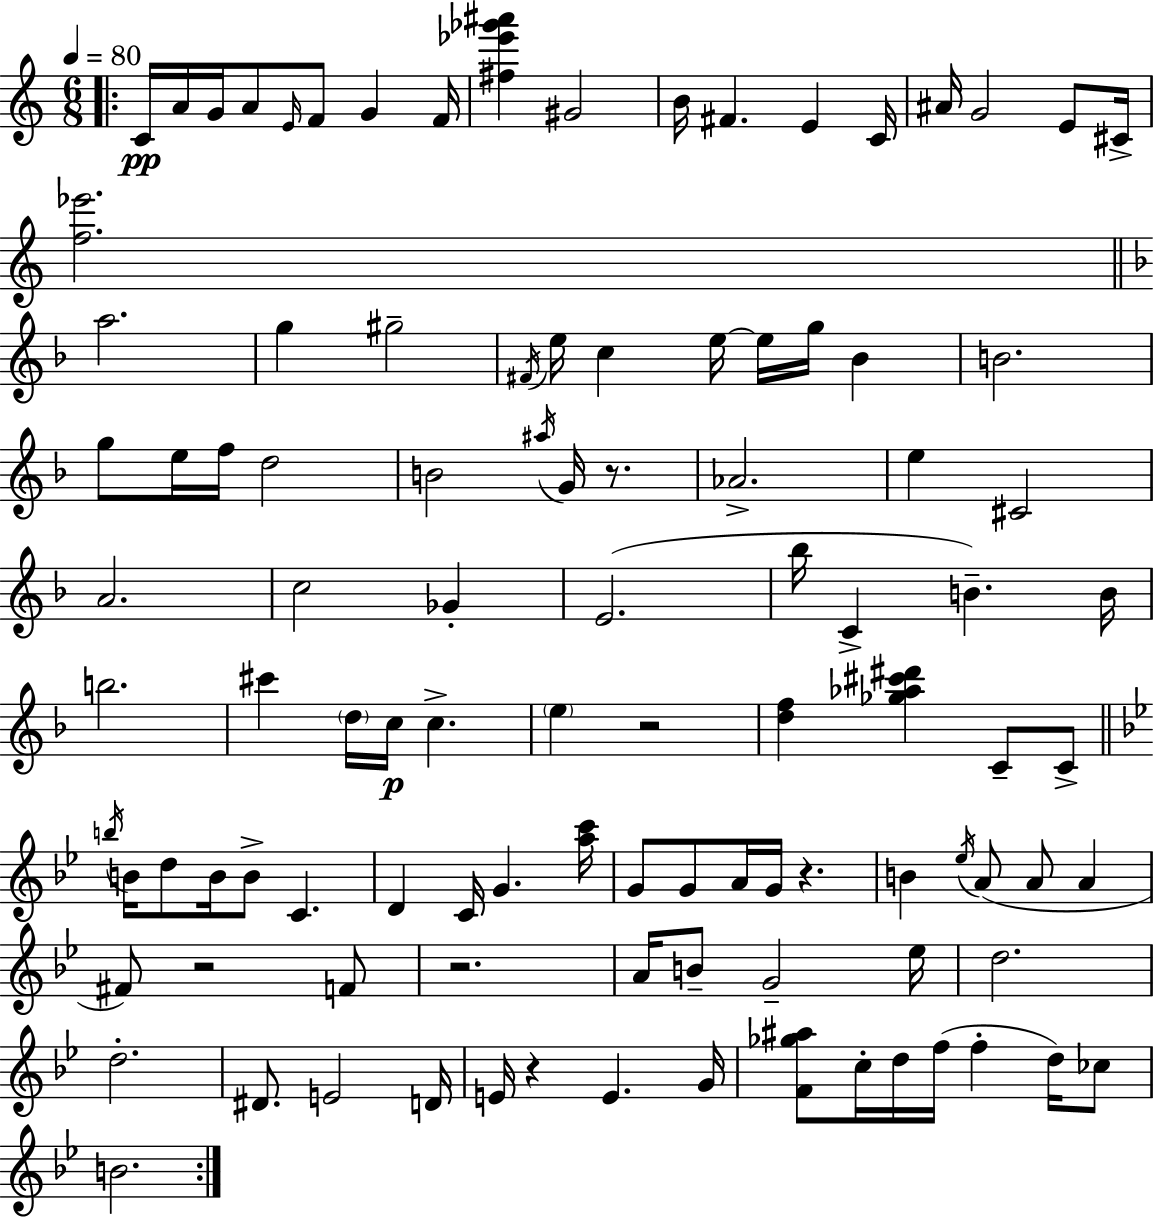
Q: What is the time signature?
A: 6/8